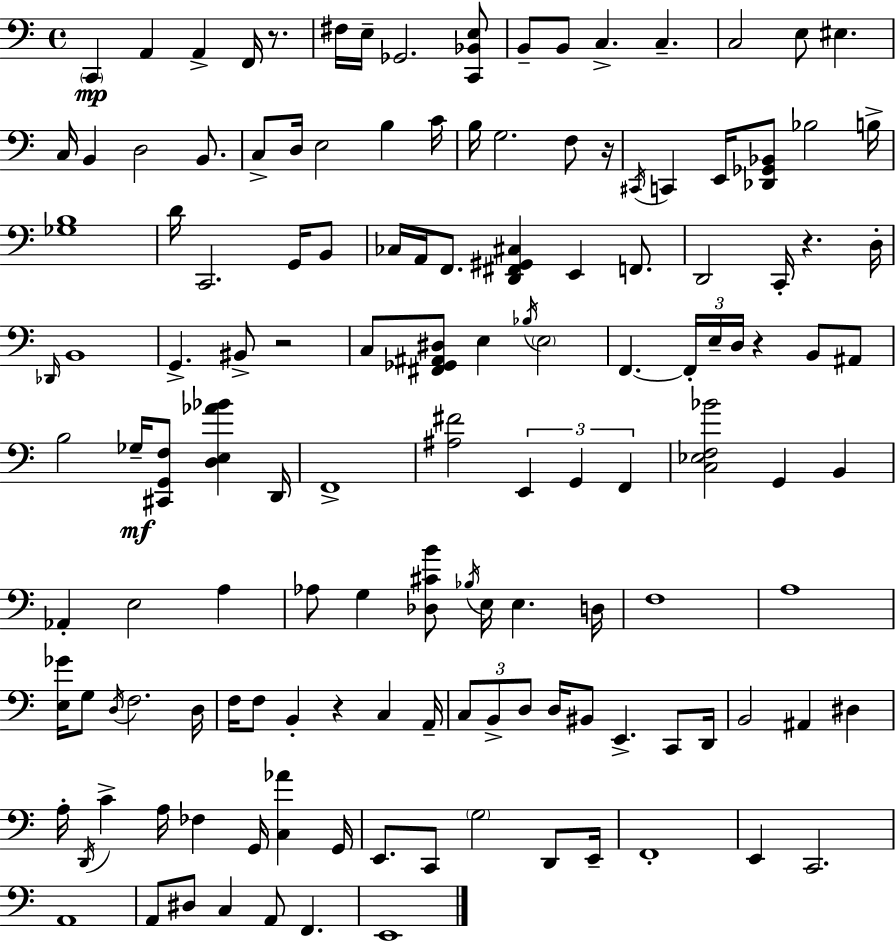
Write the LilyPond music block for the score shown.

{
  \clef bass
  \time 4/4
  \defaultTimeSignature
  \key a \minor
  \parenthesize c,4\mp a,4 a,4-> f,16 r8. | fis16 e16-- ges,2. <c, bes, e>8 | b,8-- b,8 c4.-> c4.-- | c2 e8 eis4. | \break c16 b,4 d2 b,8. | c8-> d16 e2 b4 c'16 | b16 g2. f8 r16 | \acciaccatura { cis,16 } c,4 e,16 <des, ges, bes,>8 bes2 b16-> | \break <ges b>1 | d'16 c,2. g,16 b,8 | ces16 a,16 f,8. <d, fis, gis, cis>4 e,4 f,8. | d,2 c,16-. r4. d16-. | \break \grace { des,16 } b,1 | g,4.-> bis,8-> r2 | c8 <fis, ges, ais, dis>8 e4 \acciaccatura { bes16 } \parenthesize e2 | f,4.~ \tuplet 3/2 { f,16-. e16-- d16 } r4 b,8 ais,8 | \break b2 ges16--\mf <cis, g, f>8 <d e aes' bes'>4 d,16 | f,1-> | <ais fis'>2 \tuplet 3/2 { e,4 g,4 f,4 } | <c ees f bes'>2 g,4 b,4 | \break aes,4-. e2 a4 | aes8 g4 <des cis' b'>8 \acciaccatura { bes16 } e16 e4. d16 | f1 | a1 | \break <e ges'>16 g8 \acciaccatura { d16 } f2. d16 | f16 f8 b,4-. r4 c4 a,16-- | \tuplet 3/2 { c8 b,8-> d8 } d16 bis,8 e,4.-> c,8 d,16 | b,2 ais,4 dis4 | \break a16-. \acciaccatura { d,16 } c'4-> a16 fes4 g,16 <c aes'>4 g,16 | e,8. c,8 \parenthesize g2 d,8 e,16-- | f,1-. | e,4 c,2. | \break a,1 | a,8 dis8 c4 a,8 f,4. | e,1 | \bar "|."
}